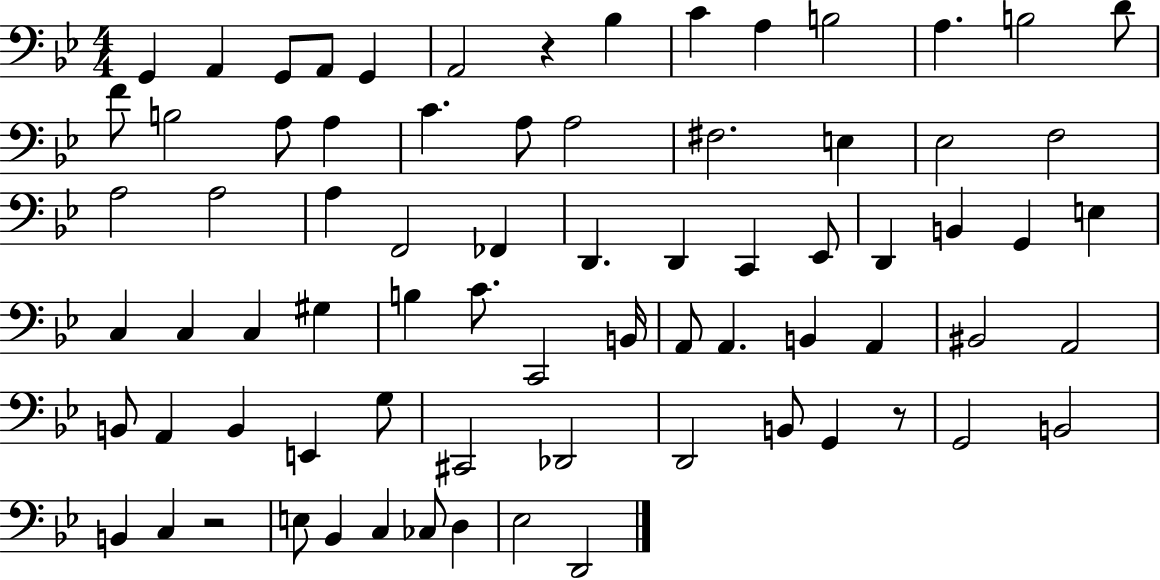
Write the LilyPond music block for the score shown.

{
  \clef bass
  \numericTimeSignature
  \time 4/4
  \key bes \major
  g,4 a,4 g,8 a,8 g,4 | a,2 r4 bes4 | c'4 a4 b2 | a4. b2 d'8 | \break f'8 b2 a8 a4 | c'4. a8 a2 | fis2. e4 | ees2 f2 | \break a2 a2 | a4 f,2 fes,4 | d,4. d,4 c,4 ees,8 | d,4 b,4 g,4 e4 | \break c4 c4 c4 gis4 | b4 c'8. c,2 b,16 | a,8 a,4. b,4 a,4 | bis,2 a,2 | \break b,8 a,4 b,4 e,4 g8 | cis,2 des,2 | d,2 b,8 g,4 r8 | g,2 b,2 | \break b,4 c4 r2 | e8 bes,4 c4 ces8 d4 | ees2 d,2 | \bar "|."
}